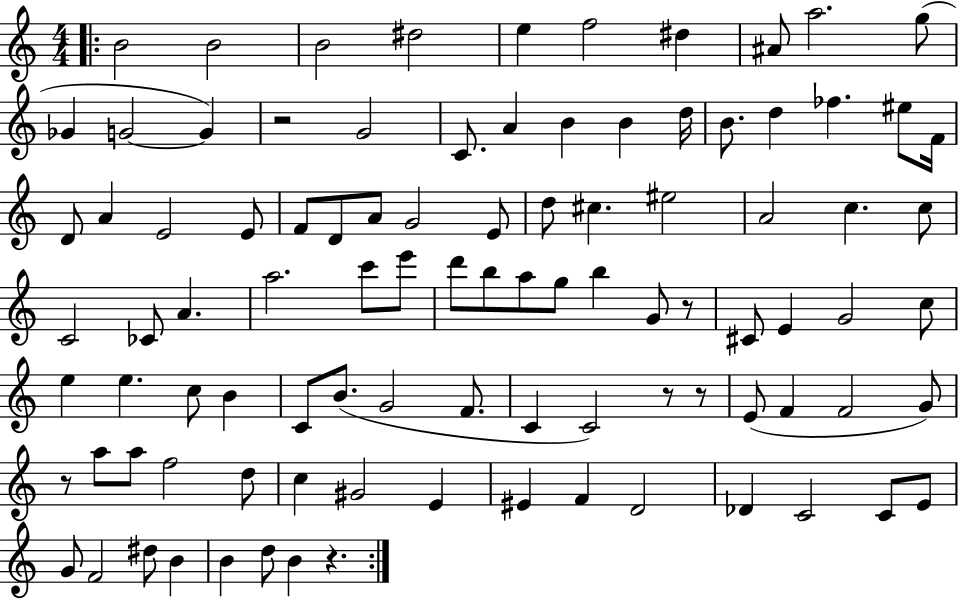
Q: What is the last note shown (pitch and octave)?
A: B4